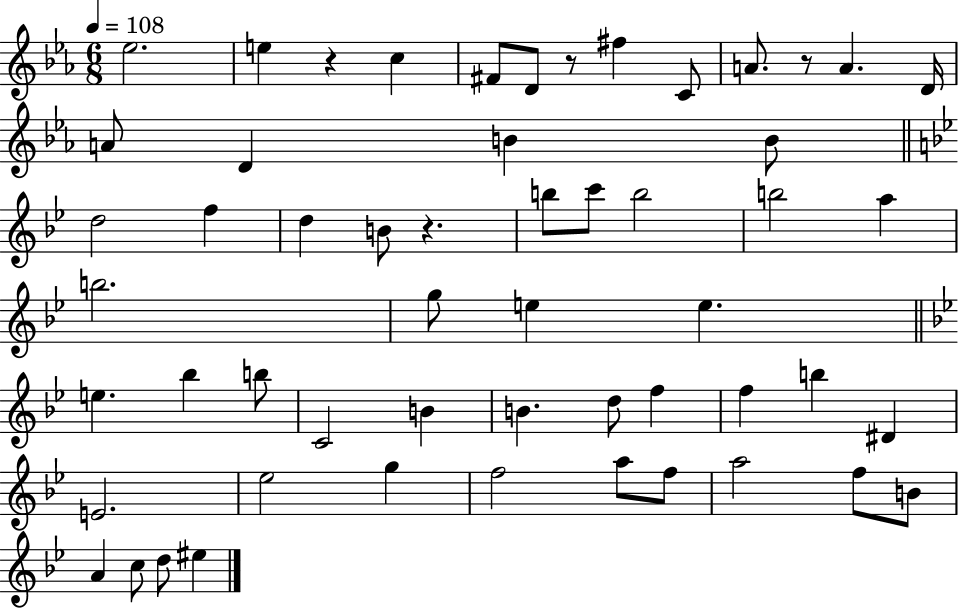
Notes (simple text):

Eb5/h. E5/q R/q C5/q F#4/e D4/e R/e F#5/q C4/e A4/e. R/e A4/q. D4/s A4/e D4/q B4/q B4/e D5/h F5/q D5/q B4/e R/q. B5/e C6/e B5/h B5/h A5/q B5/h. G5/e E5/q E5/q. E5/q. Bb5/q B5/e C4/h B4/q B4/q. D5/e F5/q F5/q B5/q D#4/q E4/h. Eb5/h G5/q F5/h A5/e F5/e A5/h F5/e B4/e A4/q C5/e D5/e E#5/q